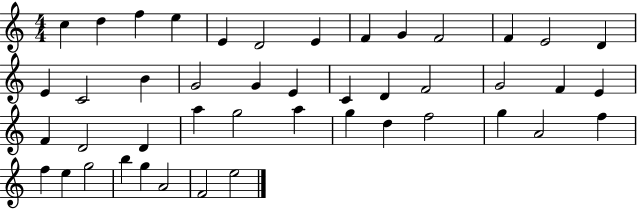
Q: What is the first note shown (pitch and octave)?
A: C5